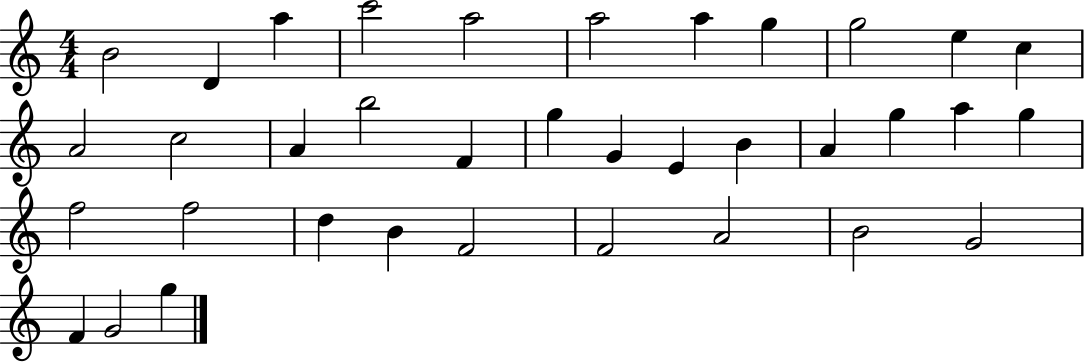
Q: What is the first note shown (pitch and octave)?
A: B4